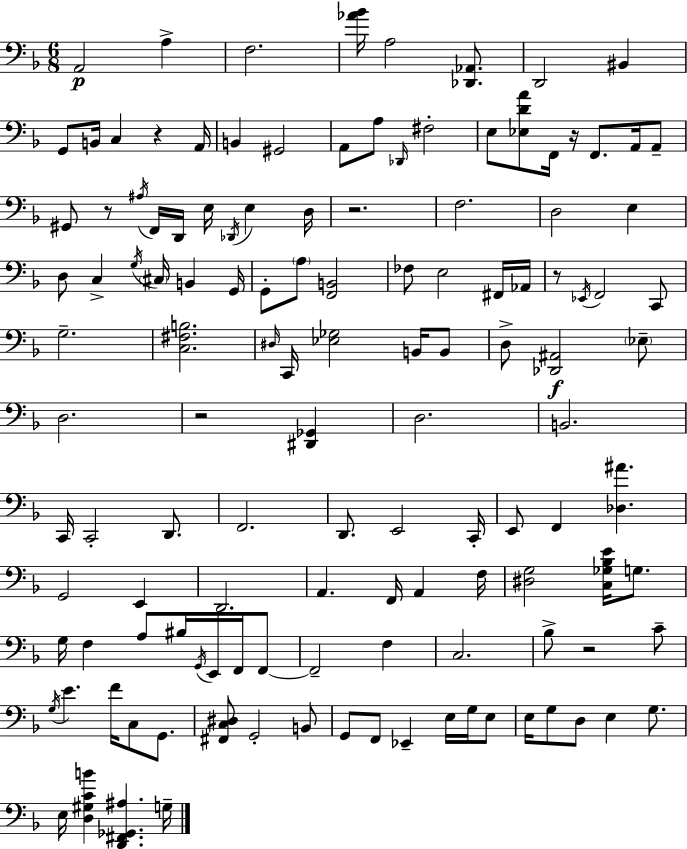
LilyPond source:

{
  \clef bass
  \numericTimeSignature
  \time 6/8
  \key d \minor
  a,2\p a4-> | f2. | <aes' bes'>16 a2 <des, aes,>8. | d,2 bis,4 | \break g,8 b,16 c4 r4 a,16 | b,4 gis,2 | a,8 a8 \grace { des,16 } fis2-. | e8 <ees d' a'>8 f,16 r16 f,8. a,16 a,8-- | \break gis,8 r8 \acciaccatura { ais16 } f,16 d,16 e16 \acciaccatura { des,16 } e4 d16 | r2. | f2. | d2 e4 | \break d8 c4-> \acciaccatura { g16 } \parenthesize cis16 b,4 g,16 | g,8-. \parenthesize a8 <f, b,>2 | fes8 e2 fis,16 aes,16 | r8 \acciaccatura { ees,16 } f,2 c,8 | \break g2.-- | <c fis b>2. | \grace { dis16 } c,16 <ees ges>2 b,16 b,8 | d8-> <des, ais,>2\f \parenthesize ees8-- | \break d2. | r2 <dis, ges,>4 | d2. | b,2. | \break c,16 c,2-. d,8. | f,2. | d,8. e,2 c,16-. | e,8 f,4 <des ais'>4. | \break g,2 e,4 | d,2. | a,4. f,16 a,4 f16 | <dis g>2 <c ges bes e'>16 g8. | \break g16 f4 a8 bis16 \acciaccatura { g,16 } e,16 f,16 f,8~ | f,2-- f4 | c2. | bes8-> r2 c'8-- | \break \acciaccatura { g16 } e'4. f'16 c8 g,8. | <fis, c dis>8 g,2-. b,8 | g,8 f,8 ees,4-- e16 g16 e8 | e16 g8 d8 e4 g8. | \break e16 <d gis c' b'>4 <d, fis, ges, ais>4. g16-- | \bar "|."
}